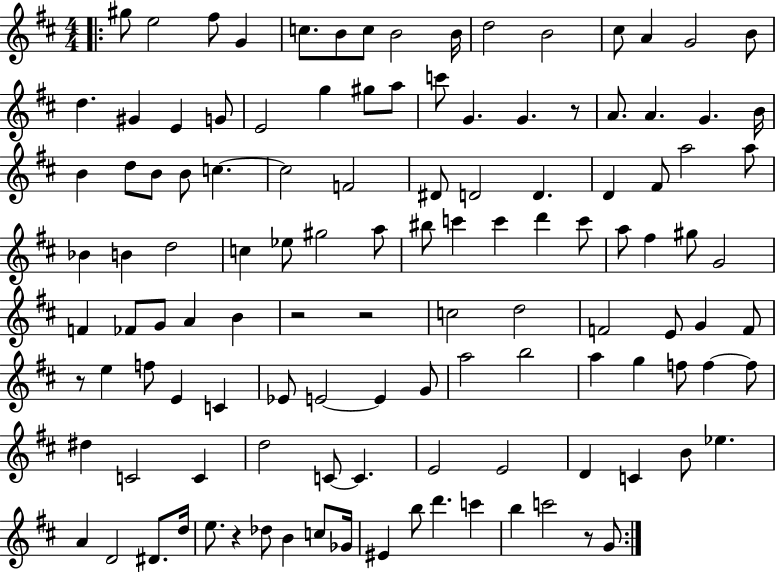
{
  \clef treble
  \numericTimeSignature
  \time 4/4
  \key d \major
  \repeat volta 2 { \bar ".|:" gis''8 e''2 fis''8 g'4 | c''8. b'8 c''8 b'2 b'16 | d''2 b'2 | cis''8 a'4 g'2 b'8 | \break d''4. gis'4 e'4 g'8 | e'2 g''4 gis''8 a''8 | c'''8 g'4. g'4. r8 | a'8. a'4. g'4. b'16 | \break b'4 d''8 b'8 b'8 c''4.~ | c''2 f'2 | dis'8 d'2 d'4. | d'4 fis'8 a''2 a''8 | \break bes'4 b'4 d''2 | c''4 ees''8 gis''2 a''8 | bis''8 c'''4 c'''4 d'''4 c'''8 | a''8 fis''4 gis''8 g'2 | \break f'4 fes'8 g'8 a'4 b'4 | r2 r2 | c''2 d''2 | f'2 e'8 g'4 f'8 | \break r8 e''4 f''8 e'4 c'4 | ees'8 e'2~ e'4 g'8 | a''2 b''2 | a''4 g''4 f''8 f''4~ f''8 | \break dis''4 c'2 c'4 | d''2 c'8~ c'4. | e'2 e'2 | d'4 c'4 b'8 ees''4. | \break a'4 d'2 dis'8. d''16 | e''8. r4 des''8 b'4 c''8 ges'16 | eis'4 b''8 d'''4. c'''4 | b''4 c'''2 r8 g'8 | \break }
}